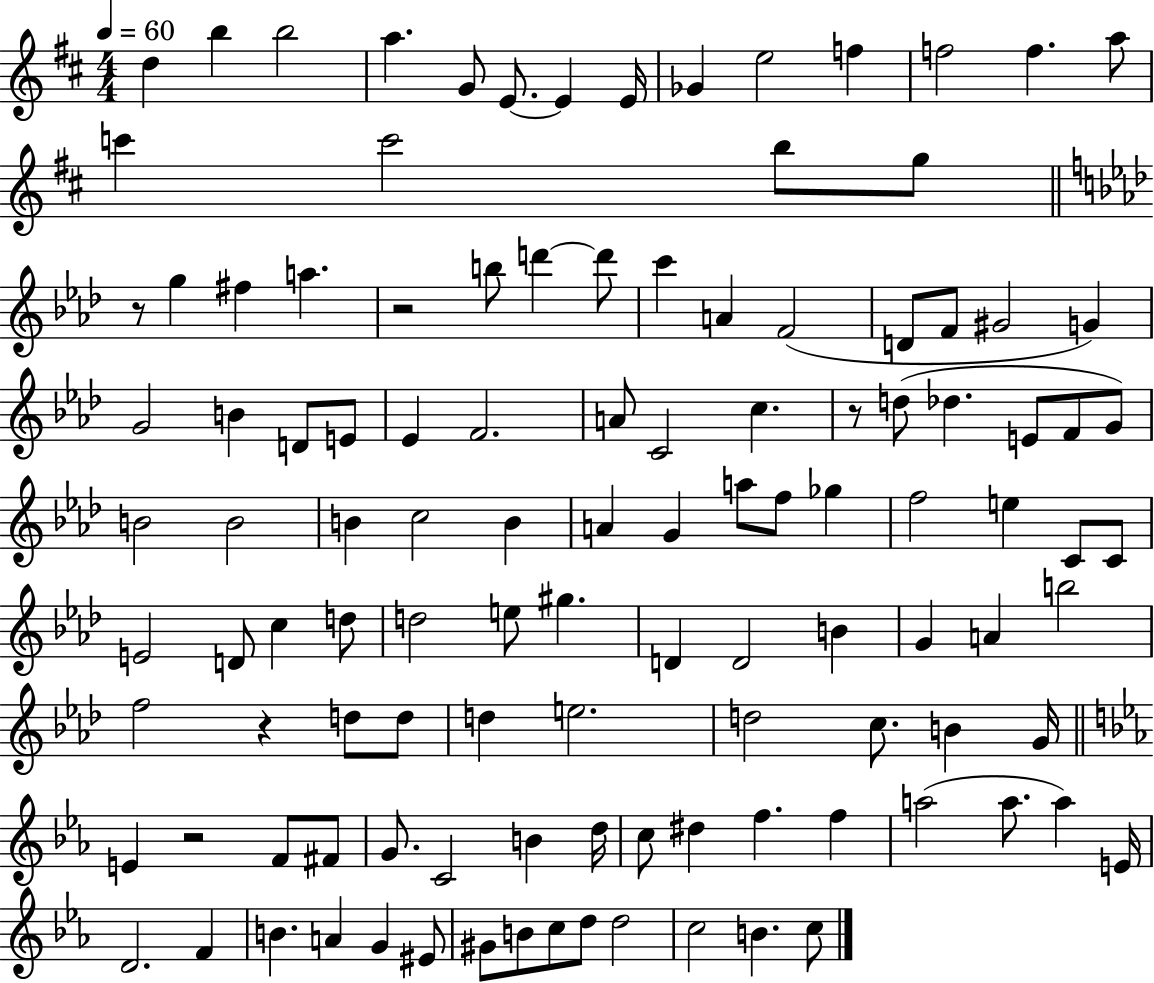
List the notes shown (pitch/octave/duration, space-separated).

D5/q B5/q B5/h A5/q. G4/e E4/e. E4/q E4/s Gb4/q E5/h F5/q F5/h F5/q. A5/e C6/q C6/h B5/e G5/e R/e G5/q F#5/q A5/q. R/h B5/e D6/q D6/e C6/q A4/q F4/h D4/e F4/e G#4/h G4/q G4/h B4/q D4/e E4/e Eb4/q F4/h. A4/e C4/h C5/q. R/e D5/e Db5/q. E4/e F4/e G4/e B4/h B4/h B4/q C5/h B4/q A4/q G4/q A5/e F5/e Gb5/q F5/h E5/q C4/e C4/e E4/h D4/e C5/q D5/e D5/h E5/e G#5/q. D4/q D4/h B4/q G4/q A4/q B5/h F5/h R/q D5/e D5/e D5/q E5/h. D5/h C5/e. B4/q G4/s E4/q R/h F4/e F#4/e G4/e. C4/h B4/q D5/s C5/e D#5/q F5/q. F5/q A5/h A5/e. A5/q E4/s D4/h. F4/q B4/q. A4/q G4/q E#4/e G#4/e B4/e C5/e D5/e D5/h C5/h B4/q. C5/e